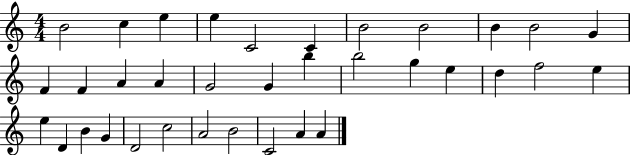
{
  \clef treble
  \numericTimeSignature
  \time 4/4
  \key c \major
  b'2 c''4 e''4 | e''4 c'2 c'4 | b'2 b'2 | b'4 b'2 g'4 | \break f'4 f'4 a'4 a'4 | g'2 g'4 b''4 | b''2 g''4 e''4 | d''4 f''2 e''4 | \break e''4 d'4 b'4 g'4 | d'2 c''2 | a'2 b'2 | c'2 a'4 a'4 | \break \bar "|."
}